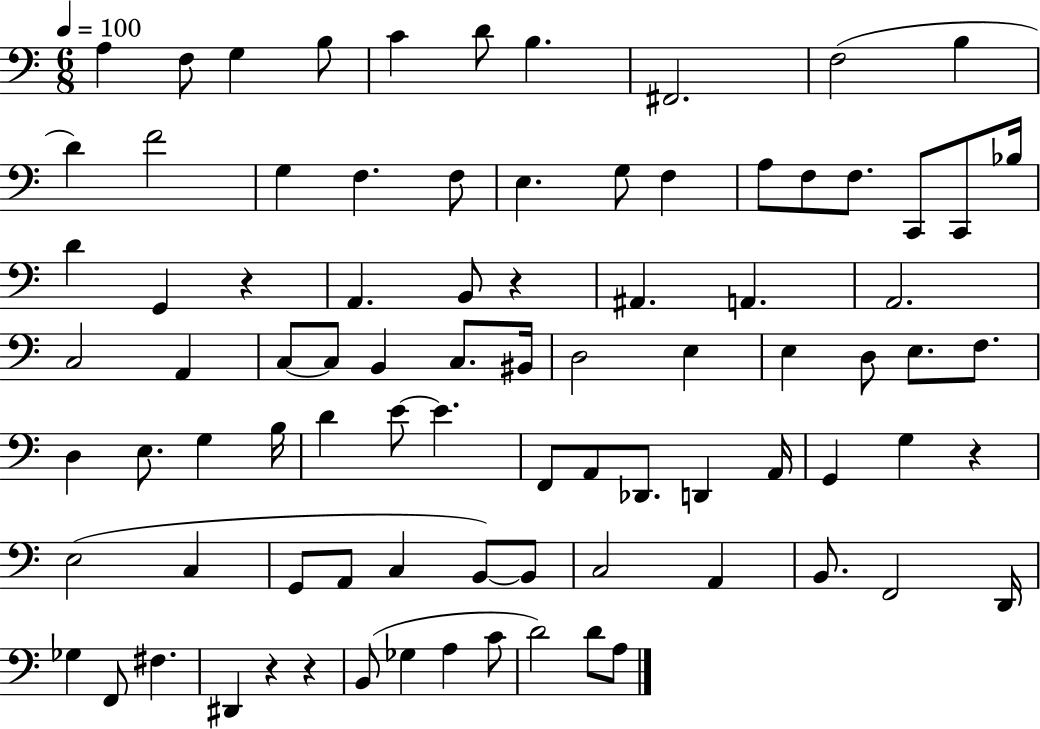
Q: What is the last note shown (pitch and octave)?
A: A3